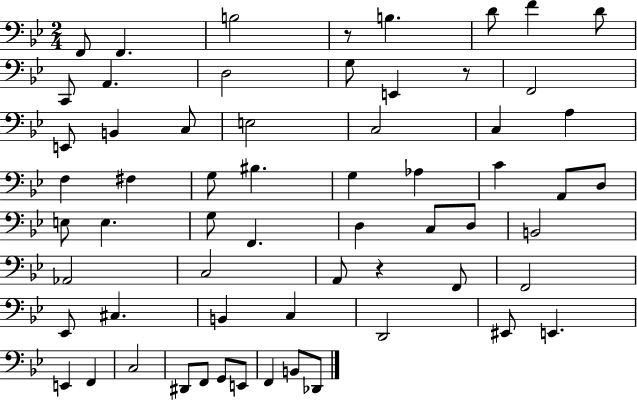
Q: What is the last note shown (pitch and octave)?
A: Db2